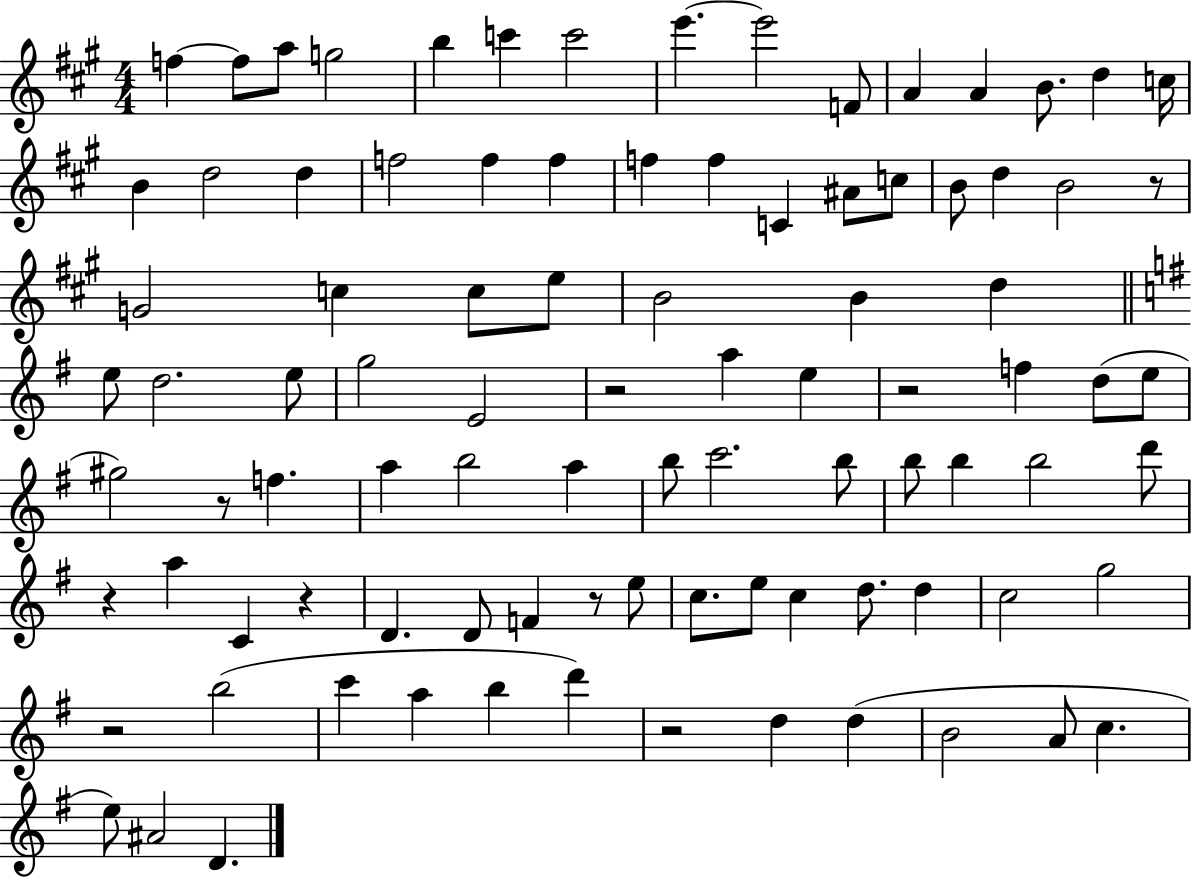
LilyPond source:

{
  \clef treble
  \numericTimeSignature
  \time 4/4
  \key a \major
  f''4~ f''8 a''8 g''2 | b''4 c'''4 c'''2 | e'''4.~ e'''2 f'8 | a'4 a'4 b'8. d''4 c''16 | \break b'4 d''2 d''4 | f''2 f''4 f''4 | f''4 f''4 c'4 ais'8 c''8 | b'8 d''4 b'2 r8 | \break g'2 c''4 c''8 e''8 | b'2 b'4 d''4 | \bar "||" \break \key e \minor e''8 d''2. e''8 | g''2 e'2 | r2 a''4 e''4 | r2 f''4 d''8( e''8 | \break gis''2) r8 f''4. | a''4 b''2 a''4 | b''8 c'''2. b''8 | b''8 b''4 b''2 d'''8 | \break r4 a''4 c'4 r4 | d'4. d'8 f'4 r8 e''8 | c''8. e''8 c''4 d''8. d''4 | c''2 g''2 | \break r2 b''2( | c'''4 a''4 b''4 d'''4) | r2 d''4 d''4( | b'2 a'8 c''4. | \break e''8) ais'2 d'4. | \bar "|."
}